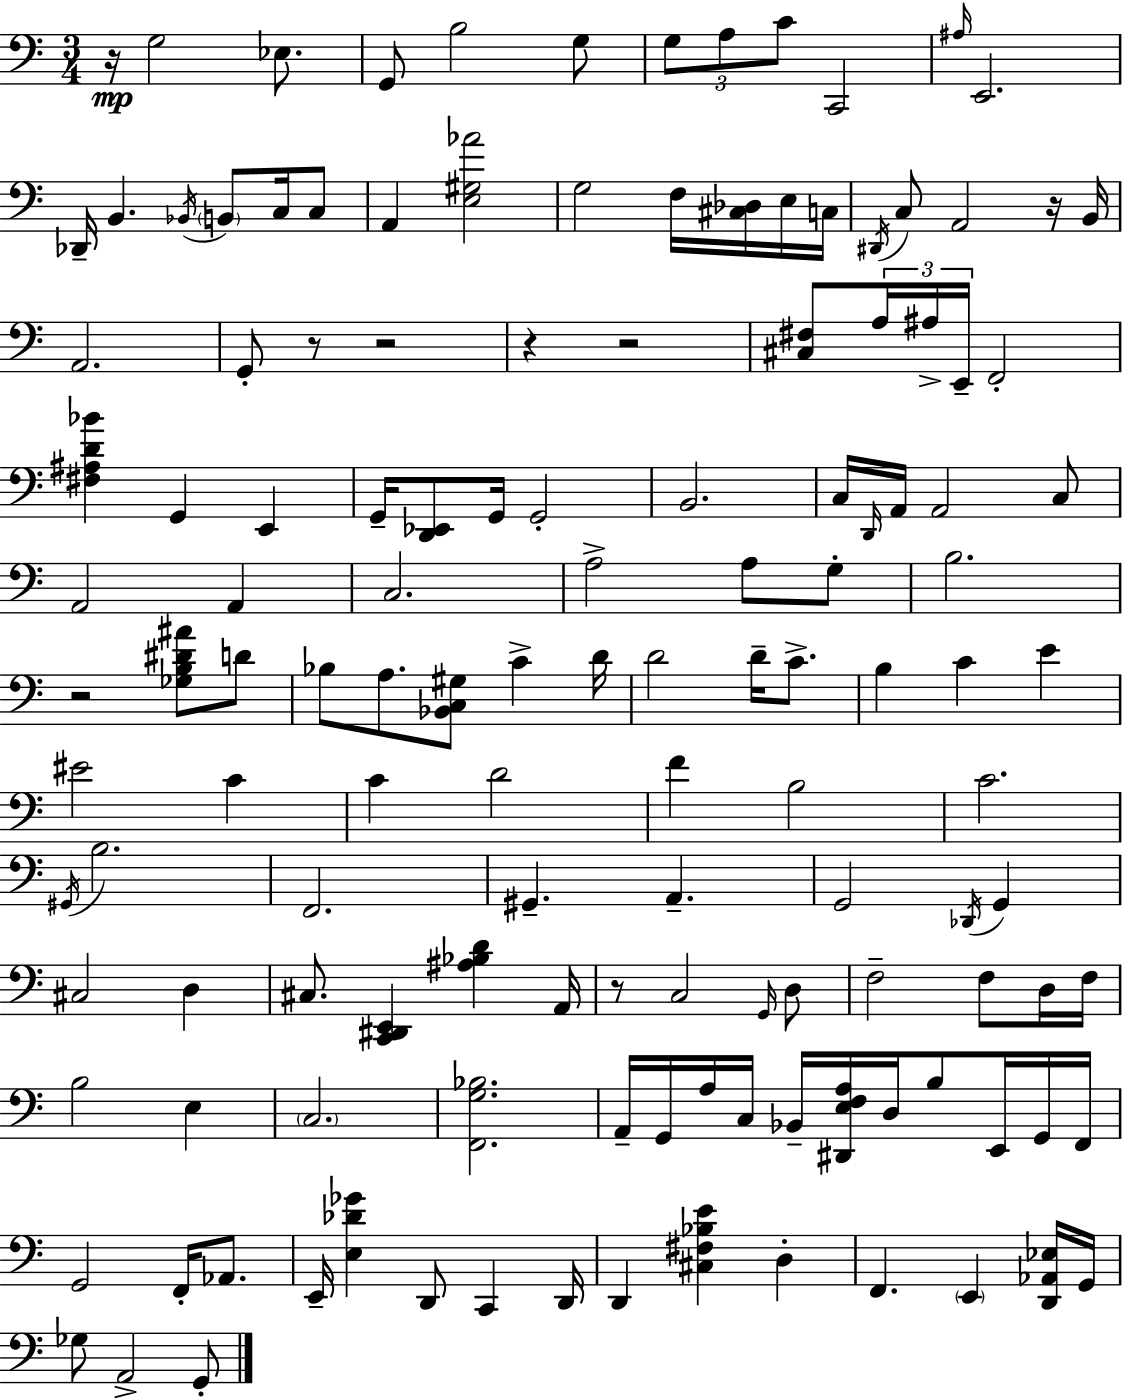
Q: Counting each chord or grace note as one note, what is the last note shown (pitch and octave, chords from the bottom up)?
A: G2